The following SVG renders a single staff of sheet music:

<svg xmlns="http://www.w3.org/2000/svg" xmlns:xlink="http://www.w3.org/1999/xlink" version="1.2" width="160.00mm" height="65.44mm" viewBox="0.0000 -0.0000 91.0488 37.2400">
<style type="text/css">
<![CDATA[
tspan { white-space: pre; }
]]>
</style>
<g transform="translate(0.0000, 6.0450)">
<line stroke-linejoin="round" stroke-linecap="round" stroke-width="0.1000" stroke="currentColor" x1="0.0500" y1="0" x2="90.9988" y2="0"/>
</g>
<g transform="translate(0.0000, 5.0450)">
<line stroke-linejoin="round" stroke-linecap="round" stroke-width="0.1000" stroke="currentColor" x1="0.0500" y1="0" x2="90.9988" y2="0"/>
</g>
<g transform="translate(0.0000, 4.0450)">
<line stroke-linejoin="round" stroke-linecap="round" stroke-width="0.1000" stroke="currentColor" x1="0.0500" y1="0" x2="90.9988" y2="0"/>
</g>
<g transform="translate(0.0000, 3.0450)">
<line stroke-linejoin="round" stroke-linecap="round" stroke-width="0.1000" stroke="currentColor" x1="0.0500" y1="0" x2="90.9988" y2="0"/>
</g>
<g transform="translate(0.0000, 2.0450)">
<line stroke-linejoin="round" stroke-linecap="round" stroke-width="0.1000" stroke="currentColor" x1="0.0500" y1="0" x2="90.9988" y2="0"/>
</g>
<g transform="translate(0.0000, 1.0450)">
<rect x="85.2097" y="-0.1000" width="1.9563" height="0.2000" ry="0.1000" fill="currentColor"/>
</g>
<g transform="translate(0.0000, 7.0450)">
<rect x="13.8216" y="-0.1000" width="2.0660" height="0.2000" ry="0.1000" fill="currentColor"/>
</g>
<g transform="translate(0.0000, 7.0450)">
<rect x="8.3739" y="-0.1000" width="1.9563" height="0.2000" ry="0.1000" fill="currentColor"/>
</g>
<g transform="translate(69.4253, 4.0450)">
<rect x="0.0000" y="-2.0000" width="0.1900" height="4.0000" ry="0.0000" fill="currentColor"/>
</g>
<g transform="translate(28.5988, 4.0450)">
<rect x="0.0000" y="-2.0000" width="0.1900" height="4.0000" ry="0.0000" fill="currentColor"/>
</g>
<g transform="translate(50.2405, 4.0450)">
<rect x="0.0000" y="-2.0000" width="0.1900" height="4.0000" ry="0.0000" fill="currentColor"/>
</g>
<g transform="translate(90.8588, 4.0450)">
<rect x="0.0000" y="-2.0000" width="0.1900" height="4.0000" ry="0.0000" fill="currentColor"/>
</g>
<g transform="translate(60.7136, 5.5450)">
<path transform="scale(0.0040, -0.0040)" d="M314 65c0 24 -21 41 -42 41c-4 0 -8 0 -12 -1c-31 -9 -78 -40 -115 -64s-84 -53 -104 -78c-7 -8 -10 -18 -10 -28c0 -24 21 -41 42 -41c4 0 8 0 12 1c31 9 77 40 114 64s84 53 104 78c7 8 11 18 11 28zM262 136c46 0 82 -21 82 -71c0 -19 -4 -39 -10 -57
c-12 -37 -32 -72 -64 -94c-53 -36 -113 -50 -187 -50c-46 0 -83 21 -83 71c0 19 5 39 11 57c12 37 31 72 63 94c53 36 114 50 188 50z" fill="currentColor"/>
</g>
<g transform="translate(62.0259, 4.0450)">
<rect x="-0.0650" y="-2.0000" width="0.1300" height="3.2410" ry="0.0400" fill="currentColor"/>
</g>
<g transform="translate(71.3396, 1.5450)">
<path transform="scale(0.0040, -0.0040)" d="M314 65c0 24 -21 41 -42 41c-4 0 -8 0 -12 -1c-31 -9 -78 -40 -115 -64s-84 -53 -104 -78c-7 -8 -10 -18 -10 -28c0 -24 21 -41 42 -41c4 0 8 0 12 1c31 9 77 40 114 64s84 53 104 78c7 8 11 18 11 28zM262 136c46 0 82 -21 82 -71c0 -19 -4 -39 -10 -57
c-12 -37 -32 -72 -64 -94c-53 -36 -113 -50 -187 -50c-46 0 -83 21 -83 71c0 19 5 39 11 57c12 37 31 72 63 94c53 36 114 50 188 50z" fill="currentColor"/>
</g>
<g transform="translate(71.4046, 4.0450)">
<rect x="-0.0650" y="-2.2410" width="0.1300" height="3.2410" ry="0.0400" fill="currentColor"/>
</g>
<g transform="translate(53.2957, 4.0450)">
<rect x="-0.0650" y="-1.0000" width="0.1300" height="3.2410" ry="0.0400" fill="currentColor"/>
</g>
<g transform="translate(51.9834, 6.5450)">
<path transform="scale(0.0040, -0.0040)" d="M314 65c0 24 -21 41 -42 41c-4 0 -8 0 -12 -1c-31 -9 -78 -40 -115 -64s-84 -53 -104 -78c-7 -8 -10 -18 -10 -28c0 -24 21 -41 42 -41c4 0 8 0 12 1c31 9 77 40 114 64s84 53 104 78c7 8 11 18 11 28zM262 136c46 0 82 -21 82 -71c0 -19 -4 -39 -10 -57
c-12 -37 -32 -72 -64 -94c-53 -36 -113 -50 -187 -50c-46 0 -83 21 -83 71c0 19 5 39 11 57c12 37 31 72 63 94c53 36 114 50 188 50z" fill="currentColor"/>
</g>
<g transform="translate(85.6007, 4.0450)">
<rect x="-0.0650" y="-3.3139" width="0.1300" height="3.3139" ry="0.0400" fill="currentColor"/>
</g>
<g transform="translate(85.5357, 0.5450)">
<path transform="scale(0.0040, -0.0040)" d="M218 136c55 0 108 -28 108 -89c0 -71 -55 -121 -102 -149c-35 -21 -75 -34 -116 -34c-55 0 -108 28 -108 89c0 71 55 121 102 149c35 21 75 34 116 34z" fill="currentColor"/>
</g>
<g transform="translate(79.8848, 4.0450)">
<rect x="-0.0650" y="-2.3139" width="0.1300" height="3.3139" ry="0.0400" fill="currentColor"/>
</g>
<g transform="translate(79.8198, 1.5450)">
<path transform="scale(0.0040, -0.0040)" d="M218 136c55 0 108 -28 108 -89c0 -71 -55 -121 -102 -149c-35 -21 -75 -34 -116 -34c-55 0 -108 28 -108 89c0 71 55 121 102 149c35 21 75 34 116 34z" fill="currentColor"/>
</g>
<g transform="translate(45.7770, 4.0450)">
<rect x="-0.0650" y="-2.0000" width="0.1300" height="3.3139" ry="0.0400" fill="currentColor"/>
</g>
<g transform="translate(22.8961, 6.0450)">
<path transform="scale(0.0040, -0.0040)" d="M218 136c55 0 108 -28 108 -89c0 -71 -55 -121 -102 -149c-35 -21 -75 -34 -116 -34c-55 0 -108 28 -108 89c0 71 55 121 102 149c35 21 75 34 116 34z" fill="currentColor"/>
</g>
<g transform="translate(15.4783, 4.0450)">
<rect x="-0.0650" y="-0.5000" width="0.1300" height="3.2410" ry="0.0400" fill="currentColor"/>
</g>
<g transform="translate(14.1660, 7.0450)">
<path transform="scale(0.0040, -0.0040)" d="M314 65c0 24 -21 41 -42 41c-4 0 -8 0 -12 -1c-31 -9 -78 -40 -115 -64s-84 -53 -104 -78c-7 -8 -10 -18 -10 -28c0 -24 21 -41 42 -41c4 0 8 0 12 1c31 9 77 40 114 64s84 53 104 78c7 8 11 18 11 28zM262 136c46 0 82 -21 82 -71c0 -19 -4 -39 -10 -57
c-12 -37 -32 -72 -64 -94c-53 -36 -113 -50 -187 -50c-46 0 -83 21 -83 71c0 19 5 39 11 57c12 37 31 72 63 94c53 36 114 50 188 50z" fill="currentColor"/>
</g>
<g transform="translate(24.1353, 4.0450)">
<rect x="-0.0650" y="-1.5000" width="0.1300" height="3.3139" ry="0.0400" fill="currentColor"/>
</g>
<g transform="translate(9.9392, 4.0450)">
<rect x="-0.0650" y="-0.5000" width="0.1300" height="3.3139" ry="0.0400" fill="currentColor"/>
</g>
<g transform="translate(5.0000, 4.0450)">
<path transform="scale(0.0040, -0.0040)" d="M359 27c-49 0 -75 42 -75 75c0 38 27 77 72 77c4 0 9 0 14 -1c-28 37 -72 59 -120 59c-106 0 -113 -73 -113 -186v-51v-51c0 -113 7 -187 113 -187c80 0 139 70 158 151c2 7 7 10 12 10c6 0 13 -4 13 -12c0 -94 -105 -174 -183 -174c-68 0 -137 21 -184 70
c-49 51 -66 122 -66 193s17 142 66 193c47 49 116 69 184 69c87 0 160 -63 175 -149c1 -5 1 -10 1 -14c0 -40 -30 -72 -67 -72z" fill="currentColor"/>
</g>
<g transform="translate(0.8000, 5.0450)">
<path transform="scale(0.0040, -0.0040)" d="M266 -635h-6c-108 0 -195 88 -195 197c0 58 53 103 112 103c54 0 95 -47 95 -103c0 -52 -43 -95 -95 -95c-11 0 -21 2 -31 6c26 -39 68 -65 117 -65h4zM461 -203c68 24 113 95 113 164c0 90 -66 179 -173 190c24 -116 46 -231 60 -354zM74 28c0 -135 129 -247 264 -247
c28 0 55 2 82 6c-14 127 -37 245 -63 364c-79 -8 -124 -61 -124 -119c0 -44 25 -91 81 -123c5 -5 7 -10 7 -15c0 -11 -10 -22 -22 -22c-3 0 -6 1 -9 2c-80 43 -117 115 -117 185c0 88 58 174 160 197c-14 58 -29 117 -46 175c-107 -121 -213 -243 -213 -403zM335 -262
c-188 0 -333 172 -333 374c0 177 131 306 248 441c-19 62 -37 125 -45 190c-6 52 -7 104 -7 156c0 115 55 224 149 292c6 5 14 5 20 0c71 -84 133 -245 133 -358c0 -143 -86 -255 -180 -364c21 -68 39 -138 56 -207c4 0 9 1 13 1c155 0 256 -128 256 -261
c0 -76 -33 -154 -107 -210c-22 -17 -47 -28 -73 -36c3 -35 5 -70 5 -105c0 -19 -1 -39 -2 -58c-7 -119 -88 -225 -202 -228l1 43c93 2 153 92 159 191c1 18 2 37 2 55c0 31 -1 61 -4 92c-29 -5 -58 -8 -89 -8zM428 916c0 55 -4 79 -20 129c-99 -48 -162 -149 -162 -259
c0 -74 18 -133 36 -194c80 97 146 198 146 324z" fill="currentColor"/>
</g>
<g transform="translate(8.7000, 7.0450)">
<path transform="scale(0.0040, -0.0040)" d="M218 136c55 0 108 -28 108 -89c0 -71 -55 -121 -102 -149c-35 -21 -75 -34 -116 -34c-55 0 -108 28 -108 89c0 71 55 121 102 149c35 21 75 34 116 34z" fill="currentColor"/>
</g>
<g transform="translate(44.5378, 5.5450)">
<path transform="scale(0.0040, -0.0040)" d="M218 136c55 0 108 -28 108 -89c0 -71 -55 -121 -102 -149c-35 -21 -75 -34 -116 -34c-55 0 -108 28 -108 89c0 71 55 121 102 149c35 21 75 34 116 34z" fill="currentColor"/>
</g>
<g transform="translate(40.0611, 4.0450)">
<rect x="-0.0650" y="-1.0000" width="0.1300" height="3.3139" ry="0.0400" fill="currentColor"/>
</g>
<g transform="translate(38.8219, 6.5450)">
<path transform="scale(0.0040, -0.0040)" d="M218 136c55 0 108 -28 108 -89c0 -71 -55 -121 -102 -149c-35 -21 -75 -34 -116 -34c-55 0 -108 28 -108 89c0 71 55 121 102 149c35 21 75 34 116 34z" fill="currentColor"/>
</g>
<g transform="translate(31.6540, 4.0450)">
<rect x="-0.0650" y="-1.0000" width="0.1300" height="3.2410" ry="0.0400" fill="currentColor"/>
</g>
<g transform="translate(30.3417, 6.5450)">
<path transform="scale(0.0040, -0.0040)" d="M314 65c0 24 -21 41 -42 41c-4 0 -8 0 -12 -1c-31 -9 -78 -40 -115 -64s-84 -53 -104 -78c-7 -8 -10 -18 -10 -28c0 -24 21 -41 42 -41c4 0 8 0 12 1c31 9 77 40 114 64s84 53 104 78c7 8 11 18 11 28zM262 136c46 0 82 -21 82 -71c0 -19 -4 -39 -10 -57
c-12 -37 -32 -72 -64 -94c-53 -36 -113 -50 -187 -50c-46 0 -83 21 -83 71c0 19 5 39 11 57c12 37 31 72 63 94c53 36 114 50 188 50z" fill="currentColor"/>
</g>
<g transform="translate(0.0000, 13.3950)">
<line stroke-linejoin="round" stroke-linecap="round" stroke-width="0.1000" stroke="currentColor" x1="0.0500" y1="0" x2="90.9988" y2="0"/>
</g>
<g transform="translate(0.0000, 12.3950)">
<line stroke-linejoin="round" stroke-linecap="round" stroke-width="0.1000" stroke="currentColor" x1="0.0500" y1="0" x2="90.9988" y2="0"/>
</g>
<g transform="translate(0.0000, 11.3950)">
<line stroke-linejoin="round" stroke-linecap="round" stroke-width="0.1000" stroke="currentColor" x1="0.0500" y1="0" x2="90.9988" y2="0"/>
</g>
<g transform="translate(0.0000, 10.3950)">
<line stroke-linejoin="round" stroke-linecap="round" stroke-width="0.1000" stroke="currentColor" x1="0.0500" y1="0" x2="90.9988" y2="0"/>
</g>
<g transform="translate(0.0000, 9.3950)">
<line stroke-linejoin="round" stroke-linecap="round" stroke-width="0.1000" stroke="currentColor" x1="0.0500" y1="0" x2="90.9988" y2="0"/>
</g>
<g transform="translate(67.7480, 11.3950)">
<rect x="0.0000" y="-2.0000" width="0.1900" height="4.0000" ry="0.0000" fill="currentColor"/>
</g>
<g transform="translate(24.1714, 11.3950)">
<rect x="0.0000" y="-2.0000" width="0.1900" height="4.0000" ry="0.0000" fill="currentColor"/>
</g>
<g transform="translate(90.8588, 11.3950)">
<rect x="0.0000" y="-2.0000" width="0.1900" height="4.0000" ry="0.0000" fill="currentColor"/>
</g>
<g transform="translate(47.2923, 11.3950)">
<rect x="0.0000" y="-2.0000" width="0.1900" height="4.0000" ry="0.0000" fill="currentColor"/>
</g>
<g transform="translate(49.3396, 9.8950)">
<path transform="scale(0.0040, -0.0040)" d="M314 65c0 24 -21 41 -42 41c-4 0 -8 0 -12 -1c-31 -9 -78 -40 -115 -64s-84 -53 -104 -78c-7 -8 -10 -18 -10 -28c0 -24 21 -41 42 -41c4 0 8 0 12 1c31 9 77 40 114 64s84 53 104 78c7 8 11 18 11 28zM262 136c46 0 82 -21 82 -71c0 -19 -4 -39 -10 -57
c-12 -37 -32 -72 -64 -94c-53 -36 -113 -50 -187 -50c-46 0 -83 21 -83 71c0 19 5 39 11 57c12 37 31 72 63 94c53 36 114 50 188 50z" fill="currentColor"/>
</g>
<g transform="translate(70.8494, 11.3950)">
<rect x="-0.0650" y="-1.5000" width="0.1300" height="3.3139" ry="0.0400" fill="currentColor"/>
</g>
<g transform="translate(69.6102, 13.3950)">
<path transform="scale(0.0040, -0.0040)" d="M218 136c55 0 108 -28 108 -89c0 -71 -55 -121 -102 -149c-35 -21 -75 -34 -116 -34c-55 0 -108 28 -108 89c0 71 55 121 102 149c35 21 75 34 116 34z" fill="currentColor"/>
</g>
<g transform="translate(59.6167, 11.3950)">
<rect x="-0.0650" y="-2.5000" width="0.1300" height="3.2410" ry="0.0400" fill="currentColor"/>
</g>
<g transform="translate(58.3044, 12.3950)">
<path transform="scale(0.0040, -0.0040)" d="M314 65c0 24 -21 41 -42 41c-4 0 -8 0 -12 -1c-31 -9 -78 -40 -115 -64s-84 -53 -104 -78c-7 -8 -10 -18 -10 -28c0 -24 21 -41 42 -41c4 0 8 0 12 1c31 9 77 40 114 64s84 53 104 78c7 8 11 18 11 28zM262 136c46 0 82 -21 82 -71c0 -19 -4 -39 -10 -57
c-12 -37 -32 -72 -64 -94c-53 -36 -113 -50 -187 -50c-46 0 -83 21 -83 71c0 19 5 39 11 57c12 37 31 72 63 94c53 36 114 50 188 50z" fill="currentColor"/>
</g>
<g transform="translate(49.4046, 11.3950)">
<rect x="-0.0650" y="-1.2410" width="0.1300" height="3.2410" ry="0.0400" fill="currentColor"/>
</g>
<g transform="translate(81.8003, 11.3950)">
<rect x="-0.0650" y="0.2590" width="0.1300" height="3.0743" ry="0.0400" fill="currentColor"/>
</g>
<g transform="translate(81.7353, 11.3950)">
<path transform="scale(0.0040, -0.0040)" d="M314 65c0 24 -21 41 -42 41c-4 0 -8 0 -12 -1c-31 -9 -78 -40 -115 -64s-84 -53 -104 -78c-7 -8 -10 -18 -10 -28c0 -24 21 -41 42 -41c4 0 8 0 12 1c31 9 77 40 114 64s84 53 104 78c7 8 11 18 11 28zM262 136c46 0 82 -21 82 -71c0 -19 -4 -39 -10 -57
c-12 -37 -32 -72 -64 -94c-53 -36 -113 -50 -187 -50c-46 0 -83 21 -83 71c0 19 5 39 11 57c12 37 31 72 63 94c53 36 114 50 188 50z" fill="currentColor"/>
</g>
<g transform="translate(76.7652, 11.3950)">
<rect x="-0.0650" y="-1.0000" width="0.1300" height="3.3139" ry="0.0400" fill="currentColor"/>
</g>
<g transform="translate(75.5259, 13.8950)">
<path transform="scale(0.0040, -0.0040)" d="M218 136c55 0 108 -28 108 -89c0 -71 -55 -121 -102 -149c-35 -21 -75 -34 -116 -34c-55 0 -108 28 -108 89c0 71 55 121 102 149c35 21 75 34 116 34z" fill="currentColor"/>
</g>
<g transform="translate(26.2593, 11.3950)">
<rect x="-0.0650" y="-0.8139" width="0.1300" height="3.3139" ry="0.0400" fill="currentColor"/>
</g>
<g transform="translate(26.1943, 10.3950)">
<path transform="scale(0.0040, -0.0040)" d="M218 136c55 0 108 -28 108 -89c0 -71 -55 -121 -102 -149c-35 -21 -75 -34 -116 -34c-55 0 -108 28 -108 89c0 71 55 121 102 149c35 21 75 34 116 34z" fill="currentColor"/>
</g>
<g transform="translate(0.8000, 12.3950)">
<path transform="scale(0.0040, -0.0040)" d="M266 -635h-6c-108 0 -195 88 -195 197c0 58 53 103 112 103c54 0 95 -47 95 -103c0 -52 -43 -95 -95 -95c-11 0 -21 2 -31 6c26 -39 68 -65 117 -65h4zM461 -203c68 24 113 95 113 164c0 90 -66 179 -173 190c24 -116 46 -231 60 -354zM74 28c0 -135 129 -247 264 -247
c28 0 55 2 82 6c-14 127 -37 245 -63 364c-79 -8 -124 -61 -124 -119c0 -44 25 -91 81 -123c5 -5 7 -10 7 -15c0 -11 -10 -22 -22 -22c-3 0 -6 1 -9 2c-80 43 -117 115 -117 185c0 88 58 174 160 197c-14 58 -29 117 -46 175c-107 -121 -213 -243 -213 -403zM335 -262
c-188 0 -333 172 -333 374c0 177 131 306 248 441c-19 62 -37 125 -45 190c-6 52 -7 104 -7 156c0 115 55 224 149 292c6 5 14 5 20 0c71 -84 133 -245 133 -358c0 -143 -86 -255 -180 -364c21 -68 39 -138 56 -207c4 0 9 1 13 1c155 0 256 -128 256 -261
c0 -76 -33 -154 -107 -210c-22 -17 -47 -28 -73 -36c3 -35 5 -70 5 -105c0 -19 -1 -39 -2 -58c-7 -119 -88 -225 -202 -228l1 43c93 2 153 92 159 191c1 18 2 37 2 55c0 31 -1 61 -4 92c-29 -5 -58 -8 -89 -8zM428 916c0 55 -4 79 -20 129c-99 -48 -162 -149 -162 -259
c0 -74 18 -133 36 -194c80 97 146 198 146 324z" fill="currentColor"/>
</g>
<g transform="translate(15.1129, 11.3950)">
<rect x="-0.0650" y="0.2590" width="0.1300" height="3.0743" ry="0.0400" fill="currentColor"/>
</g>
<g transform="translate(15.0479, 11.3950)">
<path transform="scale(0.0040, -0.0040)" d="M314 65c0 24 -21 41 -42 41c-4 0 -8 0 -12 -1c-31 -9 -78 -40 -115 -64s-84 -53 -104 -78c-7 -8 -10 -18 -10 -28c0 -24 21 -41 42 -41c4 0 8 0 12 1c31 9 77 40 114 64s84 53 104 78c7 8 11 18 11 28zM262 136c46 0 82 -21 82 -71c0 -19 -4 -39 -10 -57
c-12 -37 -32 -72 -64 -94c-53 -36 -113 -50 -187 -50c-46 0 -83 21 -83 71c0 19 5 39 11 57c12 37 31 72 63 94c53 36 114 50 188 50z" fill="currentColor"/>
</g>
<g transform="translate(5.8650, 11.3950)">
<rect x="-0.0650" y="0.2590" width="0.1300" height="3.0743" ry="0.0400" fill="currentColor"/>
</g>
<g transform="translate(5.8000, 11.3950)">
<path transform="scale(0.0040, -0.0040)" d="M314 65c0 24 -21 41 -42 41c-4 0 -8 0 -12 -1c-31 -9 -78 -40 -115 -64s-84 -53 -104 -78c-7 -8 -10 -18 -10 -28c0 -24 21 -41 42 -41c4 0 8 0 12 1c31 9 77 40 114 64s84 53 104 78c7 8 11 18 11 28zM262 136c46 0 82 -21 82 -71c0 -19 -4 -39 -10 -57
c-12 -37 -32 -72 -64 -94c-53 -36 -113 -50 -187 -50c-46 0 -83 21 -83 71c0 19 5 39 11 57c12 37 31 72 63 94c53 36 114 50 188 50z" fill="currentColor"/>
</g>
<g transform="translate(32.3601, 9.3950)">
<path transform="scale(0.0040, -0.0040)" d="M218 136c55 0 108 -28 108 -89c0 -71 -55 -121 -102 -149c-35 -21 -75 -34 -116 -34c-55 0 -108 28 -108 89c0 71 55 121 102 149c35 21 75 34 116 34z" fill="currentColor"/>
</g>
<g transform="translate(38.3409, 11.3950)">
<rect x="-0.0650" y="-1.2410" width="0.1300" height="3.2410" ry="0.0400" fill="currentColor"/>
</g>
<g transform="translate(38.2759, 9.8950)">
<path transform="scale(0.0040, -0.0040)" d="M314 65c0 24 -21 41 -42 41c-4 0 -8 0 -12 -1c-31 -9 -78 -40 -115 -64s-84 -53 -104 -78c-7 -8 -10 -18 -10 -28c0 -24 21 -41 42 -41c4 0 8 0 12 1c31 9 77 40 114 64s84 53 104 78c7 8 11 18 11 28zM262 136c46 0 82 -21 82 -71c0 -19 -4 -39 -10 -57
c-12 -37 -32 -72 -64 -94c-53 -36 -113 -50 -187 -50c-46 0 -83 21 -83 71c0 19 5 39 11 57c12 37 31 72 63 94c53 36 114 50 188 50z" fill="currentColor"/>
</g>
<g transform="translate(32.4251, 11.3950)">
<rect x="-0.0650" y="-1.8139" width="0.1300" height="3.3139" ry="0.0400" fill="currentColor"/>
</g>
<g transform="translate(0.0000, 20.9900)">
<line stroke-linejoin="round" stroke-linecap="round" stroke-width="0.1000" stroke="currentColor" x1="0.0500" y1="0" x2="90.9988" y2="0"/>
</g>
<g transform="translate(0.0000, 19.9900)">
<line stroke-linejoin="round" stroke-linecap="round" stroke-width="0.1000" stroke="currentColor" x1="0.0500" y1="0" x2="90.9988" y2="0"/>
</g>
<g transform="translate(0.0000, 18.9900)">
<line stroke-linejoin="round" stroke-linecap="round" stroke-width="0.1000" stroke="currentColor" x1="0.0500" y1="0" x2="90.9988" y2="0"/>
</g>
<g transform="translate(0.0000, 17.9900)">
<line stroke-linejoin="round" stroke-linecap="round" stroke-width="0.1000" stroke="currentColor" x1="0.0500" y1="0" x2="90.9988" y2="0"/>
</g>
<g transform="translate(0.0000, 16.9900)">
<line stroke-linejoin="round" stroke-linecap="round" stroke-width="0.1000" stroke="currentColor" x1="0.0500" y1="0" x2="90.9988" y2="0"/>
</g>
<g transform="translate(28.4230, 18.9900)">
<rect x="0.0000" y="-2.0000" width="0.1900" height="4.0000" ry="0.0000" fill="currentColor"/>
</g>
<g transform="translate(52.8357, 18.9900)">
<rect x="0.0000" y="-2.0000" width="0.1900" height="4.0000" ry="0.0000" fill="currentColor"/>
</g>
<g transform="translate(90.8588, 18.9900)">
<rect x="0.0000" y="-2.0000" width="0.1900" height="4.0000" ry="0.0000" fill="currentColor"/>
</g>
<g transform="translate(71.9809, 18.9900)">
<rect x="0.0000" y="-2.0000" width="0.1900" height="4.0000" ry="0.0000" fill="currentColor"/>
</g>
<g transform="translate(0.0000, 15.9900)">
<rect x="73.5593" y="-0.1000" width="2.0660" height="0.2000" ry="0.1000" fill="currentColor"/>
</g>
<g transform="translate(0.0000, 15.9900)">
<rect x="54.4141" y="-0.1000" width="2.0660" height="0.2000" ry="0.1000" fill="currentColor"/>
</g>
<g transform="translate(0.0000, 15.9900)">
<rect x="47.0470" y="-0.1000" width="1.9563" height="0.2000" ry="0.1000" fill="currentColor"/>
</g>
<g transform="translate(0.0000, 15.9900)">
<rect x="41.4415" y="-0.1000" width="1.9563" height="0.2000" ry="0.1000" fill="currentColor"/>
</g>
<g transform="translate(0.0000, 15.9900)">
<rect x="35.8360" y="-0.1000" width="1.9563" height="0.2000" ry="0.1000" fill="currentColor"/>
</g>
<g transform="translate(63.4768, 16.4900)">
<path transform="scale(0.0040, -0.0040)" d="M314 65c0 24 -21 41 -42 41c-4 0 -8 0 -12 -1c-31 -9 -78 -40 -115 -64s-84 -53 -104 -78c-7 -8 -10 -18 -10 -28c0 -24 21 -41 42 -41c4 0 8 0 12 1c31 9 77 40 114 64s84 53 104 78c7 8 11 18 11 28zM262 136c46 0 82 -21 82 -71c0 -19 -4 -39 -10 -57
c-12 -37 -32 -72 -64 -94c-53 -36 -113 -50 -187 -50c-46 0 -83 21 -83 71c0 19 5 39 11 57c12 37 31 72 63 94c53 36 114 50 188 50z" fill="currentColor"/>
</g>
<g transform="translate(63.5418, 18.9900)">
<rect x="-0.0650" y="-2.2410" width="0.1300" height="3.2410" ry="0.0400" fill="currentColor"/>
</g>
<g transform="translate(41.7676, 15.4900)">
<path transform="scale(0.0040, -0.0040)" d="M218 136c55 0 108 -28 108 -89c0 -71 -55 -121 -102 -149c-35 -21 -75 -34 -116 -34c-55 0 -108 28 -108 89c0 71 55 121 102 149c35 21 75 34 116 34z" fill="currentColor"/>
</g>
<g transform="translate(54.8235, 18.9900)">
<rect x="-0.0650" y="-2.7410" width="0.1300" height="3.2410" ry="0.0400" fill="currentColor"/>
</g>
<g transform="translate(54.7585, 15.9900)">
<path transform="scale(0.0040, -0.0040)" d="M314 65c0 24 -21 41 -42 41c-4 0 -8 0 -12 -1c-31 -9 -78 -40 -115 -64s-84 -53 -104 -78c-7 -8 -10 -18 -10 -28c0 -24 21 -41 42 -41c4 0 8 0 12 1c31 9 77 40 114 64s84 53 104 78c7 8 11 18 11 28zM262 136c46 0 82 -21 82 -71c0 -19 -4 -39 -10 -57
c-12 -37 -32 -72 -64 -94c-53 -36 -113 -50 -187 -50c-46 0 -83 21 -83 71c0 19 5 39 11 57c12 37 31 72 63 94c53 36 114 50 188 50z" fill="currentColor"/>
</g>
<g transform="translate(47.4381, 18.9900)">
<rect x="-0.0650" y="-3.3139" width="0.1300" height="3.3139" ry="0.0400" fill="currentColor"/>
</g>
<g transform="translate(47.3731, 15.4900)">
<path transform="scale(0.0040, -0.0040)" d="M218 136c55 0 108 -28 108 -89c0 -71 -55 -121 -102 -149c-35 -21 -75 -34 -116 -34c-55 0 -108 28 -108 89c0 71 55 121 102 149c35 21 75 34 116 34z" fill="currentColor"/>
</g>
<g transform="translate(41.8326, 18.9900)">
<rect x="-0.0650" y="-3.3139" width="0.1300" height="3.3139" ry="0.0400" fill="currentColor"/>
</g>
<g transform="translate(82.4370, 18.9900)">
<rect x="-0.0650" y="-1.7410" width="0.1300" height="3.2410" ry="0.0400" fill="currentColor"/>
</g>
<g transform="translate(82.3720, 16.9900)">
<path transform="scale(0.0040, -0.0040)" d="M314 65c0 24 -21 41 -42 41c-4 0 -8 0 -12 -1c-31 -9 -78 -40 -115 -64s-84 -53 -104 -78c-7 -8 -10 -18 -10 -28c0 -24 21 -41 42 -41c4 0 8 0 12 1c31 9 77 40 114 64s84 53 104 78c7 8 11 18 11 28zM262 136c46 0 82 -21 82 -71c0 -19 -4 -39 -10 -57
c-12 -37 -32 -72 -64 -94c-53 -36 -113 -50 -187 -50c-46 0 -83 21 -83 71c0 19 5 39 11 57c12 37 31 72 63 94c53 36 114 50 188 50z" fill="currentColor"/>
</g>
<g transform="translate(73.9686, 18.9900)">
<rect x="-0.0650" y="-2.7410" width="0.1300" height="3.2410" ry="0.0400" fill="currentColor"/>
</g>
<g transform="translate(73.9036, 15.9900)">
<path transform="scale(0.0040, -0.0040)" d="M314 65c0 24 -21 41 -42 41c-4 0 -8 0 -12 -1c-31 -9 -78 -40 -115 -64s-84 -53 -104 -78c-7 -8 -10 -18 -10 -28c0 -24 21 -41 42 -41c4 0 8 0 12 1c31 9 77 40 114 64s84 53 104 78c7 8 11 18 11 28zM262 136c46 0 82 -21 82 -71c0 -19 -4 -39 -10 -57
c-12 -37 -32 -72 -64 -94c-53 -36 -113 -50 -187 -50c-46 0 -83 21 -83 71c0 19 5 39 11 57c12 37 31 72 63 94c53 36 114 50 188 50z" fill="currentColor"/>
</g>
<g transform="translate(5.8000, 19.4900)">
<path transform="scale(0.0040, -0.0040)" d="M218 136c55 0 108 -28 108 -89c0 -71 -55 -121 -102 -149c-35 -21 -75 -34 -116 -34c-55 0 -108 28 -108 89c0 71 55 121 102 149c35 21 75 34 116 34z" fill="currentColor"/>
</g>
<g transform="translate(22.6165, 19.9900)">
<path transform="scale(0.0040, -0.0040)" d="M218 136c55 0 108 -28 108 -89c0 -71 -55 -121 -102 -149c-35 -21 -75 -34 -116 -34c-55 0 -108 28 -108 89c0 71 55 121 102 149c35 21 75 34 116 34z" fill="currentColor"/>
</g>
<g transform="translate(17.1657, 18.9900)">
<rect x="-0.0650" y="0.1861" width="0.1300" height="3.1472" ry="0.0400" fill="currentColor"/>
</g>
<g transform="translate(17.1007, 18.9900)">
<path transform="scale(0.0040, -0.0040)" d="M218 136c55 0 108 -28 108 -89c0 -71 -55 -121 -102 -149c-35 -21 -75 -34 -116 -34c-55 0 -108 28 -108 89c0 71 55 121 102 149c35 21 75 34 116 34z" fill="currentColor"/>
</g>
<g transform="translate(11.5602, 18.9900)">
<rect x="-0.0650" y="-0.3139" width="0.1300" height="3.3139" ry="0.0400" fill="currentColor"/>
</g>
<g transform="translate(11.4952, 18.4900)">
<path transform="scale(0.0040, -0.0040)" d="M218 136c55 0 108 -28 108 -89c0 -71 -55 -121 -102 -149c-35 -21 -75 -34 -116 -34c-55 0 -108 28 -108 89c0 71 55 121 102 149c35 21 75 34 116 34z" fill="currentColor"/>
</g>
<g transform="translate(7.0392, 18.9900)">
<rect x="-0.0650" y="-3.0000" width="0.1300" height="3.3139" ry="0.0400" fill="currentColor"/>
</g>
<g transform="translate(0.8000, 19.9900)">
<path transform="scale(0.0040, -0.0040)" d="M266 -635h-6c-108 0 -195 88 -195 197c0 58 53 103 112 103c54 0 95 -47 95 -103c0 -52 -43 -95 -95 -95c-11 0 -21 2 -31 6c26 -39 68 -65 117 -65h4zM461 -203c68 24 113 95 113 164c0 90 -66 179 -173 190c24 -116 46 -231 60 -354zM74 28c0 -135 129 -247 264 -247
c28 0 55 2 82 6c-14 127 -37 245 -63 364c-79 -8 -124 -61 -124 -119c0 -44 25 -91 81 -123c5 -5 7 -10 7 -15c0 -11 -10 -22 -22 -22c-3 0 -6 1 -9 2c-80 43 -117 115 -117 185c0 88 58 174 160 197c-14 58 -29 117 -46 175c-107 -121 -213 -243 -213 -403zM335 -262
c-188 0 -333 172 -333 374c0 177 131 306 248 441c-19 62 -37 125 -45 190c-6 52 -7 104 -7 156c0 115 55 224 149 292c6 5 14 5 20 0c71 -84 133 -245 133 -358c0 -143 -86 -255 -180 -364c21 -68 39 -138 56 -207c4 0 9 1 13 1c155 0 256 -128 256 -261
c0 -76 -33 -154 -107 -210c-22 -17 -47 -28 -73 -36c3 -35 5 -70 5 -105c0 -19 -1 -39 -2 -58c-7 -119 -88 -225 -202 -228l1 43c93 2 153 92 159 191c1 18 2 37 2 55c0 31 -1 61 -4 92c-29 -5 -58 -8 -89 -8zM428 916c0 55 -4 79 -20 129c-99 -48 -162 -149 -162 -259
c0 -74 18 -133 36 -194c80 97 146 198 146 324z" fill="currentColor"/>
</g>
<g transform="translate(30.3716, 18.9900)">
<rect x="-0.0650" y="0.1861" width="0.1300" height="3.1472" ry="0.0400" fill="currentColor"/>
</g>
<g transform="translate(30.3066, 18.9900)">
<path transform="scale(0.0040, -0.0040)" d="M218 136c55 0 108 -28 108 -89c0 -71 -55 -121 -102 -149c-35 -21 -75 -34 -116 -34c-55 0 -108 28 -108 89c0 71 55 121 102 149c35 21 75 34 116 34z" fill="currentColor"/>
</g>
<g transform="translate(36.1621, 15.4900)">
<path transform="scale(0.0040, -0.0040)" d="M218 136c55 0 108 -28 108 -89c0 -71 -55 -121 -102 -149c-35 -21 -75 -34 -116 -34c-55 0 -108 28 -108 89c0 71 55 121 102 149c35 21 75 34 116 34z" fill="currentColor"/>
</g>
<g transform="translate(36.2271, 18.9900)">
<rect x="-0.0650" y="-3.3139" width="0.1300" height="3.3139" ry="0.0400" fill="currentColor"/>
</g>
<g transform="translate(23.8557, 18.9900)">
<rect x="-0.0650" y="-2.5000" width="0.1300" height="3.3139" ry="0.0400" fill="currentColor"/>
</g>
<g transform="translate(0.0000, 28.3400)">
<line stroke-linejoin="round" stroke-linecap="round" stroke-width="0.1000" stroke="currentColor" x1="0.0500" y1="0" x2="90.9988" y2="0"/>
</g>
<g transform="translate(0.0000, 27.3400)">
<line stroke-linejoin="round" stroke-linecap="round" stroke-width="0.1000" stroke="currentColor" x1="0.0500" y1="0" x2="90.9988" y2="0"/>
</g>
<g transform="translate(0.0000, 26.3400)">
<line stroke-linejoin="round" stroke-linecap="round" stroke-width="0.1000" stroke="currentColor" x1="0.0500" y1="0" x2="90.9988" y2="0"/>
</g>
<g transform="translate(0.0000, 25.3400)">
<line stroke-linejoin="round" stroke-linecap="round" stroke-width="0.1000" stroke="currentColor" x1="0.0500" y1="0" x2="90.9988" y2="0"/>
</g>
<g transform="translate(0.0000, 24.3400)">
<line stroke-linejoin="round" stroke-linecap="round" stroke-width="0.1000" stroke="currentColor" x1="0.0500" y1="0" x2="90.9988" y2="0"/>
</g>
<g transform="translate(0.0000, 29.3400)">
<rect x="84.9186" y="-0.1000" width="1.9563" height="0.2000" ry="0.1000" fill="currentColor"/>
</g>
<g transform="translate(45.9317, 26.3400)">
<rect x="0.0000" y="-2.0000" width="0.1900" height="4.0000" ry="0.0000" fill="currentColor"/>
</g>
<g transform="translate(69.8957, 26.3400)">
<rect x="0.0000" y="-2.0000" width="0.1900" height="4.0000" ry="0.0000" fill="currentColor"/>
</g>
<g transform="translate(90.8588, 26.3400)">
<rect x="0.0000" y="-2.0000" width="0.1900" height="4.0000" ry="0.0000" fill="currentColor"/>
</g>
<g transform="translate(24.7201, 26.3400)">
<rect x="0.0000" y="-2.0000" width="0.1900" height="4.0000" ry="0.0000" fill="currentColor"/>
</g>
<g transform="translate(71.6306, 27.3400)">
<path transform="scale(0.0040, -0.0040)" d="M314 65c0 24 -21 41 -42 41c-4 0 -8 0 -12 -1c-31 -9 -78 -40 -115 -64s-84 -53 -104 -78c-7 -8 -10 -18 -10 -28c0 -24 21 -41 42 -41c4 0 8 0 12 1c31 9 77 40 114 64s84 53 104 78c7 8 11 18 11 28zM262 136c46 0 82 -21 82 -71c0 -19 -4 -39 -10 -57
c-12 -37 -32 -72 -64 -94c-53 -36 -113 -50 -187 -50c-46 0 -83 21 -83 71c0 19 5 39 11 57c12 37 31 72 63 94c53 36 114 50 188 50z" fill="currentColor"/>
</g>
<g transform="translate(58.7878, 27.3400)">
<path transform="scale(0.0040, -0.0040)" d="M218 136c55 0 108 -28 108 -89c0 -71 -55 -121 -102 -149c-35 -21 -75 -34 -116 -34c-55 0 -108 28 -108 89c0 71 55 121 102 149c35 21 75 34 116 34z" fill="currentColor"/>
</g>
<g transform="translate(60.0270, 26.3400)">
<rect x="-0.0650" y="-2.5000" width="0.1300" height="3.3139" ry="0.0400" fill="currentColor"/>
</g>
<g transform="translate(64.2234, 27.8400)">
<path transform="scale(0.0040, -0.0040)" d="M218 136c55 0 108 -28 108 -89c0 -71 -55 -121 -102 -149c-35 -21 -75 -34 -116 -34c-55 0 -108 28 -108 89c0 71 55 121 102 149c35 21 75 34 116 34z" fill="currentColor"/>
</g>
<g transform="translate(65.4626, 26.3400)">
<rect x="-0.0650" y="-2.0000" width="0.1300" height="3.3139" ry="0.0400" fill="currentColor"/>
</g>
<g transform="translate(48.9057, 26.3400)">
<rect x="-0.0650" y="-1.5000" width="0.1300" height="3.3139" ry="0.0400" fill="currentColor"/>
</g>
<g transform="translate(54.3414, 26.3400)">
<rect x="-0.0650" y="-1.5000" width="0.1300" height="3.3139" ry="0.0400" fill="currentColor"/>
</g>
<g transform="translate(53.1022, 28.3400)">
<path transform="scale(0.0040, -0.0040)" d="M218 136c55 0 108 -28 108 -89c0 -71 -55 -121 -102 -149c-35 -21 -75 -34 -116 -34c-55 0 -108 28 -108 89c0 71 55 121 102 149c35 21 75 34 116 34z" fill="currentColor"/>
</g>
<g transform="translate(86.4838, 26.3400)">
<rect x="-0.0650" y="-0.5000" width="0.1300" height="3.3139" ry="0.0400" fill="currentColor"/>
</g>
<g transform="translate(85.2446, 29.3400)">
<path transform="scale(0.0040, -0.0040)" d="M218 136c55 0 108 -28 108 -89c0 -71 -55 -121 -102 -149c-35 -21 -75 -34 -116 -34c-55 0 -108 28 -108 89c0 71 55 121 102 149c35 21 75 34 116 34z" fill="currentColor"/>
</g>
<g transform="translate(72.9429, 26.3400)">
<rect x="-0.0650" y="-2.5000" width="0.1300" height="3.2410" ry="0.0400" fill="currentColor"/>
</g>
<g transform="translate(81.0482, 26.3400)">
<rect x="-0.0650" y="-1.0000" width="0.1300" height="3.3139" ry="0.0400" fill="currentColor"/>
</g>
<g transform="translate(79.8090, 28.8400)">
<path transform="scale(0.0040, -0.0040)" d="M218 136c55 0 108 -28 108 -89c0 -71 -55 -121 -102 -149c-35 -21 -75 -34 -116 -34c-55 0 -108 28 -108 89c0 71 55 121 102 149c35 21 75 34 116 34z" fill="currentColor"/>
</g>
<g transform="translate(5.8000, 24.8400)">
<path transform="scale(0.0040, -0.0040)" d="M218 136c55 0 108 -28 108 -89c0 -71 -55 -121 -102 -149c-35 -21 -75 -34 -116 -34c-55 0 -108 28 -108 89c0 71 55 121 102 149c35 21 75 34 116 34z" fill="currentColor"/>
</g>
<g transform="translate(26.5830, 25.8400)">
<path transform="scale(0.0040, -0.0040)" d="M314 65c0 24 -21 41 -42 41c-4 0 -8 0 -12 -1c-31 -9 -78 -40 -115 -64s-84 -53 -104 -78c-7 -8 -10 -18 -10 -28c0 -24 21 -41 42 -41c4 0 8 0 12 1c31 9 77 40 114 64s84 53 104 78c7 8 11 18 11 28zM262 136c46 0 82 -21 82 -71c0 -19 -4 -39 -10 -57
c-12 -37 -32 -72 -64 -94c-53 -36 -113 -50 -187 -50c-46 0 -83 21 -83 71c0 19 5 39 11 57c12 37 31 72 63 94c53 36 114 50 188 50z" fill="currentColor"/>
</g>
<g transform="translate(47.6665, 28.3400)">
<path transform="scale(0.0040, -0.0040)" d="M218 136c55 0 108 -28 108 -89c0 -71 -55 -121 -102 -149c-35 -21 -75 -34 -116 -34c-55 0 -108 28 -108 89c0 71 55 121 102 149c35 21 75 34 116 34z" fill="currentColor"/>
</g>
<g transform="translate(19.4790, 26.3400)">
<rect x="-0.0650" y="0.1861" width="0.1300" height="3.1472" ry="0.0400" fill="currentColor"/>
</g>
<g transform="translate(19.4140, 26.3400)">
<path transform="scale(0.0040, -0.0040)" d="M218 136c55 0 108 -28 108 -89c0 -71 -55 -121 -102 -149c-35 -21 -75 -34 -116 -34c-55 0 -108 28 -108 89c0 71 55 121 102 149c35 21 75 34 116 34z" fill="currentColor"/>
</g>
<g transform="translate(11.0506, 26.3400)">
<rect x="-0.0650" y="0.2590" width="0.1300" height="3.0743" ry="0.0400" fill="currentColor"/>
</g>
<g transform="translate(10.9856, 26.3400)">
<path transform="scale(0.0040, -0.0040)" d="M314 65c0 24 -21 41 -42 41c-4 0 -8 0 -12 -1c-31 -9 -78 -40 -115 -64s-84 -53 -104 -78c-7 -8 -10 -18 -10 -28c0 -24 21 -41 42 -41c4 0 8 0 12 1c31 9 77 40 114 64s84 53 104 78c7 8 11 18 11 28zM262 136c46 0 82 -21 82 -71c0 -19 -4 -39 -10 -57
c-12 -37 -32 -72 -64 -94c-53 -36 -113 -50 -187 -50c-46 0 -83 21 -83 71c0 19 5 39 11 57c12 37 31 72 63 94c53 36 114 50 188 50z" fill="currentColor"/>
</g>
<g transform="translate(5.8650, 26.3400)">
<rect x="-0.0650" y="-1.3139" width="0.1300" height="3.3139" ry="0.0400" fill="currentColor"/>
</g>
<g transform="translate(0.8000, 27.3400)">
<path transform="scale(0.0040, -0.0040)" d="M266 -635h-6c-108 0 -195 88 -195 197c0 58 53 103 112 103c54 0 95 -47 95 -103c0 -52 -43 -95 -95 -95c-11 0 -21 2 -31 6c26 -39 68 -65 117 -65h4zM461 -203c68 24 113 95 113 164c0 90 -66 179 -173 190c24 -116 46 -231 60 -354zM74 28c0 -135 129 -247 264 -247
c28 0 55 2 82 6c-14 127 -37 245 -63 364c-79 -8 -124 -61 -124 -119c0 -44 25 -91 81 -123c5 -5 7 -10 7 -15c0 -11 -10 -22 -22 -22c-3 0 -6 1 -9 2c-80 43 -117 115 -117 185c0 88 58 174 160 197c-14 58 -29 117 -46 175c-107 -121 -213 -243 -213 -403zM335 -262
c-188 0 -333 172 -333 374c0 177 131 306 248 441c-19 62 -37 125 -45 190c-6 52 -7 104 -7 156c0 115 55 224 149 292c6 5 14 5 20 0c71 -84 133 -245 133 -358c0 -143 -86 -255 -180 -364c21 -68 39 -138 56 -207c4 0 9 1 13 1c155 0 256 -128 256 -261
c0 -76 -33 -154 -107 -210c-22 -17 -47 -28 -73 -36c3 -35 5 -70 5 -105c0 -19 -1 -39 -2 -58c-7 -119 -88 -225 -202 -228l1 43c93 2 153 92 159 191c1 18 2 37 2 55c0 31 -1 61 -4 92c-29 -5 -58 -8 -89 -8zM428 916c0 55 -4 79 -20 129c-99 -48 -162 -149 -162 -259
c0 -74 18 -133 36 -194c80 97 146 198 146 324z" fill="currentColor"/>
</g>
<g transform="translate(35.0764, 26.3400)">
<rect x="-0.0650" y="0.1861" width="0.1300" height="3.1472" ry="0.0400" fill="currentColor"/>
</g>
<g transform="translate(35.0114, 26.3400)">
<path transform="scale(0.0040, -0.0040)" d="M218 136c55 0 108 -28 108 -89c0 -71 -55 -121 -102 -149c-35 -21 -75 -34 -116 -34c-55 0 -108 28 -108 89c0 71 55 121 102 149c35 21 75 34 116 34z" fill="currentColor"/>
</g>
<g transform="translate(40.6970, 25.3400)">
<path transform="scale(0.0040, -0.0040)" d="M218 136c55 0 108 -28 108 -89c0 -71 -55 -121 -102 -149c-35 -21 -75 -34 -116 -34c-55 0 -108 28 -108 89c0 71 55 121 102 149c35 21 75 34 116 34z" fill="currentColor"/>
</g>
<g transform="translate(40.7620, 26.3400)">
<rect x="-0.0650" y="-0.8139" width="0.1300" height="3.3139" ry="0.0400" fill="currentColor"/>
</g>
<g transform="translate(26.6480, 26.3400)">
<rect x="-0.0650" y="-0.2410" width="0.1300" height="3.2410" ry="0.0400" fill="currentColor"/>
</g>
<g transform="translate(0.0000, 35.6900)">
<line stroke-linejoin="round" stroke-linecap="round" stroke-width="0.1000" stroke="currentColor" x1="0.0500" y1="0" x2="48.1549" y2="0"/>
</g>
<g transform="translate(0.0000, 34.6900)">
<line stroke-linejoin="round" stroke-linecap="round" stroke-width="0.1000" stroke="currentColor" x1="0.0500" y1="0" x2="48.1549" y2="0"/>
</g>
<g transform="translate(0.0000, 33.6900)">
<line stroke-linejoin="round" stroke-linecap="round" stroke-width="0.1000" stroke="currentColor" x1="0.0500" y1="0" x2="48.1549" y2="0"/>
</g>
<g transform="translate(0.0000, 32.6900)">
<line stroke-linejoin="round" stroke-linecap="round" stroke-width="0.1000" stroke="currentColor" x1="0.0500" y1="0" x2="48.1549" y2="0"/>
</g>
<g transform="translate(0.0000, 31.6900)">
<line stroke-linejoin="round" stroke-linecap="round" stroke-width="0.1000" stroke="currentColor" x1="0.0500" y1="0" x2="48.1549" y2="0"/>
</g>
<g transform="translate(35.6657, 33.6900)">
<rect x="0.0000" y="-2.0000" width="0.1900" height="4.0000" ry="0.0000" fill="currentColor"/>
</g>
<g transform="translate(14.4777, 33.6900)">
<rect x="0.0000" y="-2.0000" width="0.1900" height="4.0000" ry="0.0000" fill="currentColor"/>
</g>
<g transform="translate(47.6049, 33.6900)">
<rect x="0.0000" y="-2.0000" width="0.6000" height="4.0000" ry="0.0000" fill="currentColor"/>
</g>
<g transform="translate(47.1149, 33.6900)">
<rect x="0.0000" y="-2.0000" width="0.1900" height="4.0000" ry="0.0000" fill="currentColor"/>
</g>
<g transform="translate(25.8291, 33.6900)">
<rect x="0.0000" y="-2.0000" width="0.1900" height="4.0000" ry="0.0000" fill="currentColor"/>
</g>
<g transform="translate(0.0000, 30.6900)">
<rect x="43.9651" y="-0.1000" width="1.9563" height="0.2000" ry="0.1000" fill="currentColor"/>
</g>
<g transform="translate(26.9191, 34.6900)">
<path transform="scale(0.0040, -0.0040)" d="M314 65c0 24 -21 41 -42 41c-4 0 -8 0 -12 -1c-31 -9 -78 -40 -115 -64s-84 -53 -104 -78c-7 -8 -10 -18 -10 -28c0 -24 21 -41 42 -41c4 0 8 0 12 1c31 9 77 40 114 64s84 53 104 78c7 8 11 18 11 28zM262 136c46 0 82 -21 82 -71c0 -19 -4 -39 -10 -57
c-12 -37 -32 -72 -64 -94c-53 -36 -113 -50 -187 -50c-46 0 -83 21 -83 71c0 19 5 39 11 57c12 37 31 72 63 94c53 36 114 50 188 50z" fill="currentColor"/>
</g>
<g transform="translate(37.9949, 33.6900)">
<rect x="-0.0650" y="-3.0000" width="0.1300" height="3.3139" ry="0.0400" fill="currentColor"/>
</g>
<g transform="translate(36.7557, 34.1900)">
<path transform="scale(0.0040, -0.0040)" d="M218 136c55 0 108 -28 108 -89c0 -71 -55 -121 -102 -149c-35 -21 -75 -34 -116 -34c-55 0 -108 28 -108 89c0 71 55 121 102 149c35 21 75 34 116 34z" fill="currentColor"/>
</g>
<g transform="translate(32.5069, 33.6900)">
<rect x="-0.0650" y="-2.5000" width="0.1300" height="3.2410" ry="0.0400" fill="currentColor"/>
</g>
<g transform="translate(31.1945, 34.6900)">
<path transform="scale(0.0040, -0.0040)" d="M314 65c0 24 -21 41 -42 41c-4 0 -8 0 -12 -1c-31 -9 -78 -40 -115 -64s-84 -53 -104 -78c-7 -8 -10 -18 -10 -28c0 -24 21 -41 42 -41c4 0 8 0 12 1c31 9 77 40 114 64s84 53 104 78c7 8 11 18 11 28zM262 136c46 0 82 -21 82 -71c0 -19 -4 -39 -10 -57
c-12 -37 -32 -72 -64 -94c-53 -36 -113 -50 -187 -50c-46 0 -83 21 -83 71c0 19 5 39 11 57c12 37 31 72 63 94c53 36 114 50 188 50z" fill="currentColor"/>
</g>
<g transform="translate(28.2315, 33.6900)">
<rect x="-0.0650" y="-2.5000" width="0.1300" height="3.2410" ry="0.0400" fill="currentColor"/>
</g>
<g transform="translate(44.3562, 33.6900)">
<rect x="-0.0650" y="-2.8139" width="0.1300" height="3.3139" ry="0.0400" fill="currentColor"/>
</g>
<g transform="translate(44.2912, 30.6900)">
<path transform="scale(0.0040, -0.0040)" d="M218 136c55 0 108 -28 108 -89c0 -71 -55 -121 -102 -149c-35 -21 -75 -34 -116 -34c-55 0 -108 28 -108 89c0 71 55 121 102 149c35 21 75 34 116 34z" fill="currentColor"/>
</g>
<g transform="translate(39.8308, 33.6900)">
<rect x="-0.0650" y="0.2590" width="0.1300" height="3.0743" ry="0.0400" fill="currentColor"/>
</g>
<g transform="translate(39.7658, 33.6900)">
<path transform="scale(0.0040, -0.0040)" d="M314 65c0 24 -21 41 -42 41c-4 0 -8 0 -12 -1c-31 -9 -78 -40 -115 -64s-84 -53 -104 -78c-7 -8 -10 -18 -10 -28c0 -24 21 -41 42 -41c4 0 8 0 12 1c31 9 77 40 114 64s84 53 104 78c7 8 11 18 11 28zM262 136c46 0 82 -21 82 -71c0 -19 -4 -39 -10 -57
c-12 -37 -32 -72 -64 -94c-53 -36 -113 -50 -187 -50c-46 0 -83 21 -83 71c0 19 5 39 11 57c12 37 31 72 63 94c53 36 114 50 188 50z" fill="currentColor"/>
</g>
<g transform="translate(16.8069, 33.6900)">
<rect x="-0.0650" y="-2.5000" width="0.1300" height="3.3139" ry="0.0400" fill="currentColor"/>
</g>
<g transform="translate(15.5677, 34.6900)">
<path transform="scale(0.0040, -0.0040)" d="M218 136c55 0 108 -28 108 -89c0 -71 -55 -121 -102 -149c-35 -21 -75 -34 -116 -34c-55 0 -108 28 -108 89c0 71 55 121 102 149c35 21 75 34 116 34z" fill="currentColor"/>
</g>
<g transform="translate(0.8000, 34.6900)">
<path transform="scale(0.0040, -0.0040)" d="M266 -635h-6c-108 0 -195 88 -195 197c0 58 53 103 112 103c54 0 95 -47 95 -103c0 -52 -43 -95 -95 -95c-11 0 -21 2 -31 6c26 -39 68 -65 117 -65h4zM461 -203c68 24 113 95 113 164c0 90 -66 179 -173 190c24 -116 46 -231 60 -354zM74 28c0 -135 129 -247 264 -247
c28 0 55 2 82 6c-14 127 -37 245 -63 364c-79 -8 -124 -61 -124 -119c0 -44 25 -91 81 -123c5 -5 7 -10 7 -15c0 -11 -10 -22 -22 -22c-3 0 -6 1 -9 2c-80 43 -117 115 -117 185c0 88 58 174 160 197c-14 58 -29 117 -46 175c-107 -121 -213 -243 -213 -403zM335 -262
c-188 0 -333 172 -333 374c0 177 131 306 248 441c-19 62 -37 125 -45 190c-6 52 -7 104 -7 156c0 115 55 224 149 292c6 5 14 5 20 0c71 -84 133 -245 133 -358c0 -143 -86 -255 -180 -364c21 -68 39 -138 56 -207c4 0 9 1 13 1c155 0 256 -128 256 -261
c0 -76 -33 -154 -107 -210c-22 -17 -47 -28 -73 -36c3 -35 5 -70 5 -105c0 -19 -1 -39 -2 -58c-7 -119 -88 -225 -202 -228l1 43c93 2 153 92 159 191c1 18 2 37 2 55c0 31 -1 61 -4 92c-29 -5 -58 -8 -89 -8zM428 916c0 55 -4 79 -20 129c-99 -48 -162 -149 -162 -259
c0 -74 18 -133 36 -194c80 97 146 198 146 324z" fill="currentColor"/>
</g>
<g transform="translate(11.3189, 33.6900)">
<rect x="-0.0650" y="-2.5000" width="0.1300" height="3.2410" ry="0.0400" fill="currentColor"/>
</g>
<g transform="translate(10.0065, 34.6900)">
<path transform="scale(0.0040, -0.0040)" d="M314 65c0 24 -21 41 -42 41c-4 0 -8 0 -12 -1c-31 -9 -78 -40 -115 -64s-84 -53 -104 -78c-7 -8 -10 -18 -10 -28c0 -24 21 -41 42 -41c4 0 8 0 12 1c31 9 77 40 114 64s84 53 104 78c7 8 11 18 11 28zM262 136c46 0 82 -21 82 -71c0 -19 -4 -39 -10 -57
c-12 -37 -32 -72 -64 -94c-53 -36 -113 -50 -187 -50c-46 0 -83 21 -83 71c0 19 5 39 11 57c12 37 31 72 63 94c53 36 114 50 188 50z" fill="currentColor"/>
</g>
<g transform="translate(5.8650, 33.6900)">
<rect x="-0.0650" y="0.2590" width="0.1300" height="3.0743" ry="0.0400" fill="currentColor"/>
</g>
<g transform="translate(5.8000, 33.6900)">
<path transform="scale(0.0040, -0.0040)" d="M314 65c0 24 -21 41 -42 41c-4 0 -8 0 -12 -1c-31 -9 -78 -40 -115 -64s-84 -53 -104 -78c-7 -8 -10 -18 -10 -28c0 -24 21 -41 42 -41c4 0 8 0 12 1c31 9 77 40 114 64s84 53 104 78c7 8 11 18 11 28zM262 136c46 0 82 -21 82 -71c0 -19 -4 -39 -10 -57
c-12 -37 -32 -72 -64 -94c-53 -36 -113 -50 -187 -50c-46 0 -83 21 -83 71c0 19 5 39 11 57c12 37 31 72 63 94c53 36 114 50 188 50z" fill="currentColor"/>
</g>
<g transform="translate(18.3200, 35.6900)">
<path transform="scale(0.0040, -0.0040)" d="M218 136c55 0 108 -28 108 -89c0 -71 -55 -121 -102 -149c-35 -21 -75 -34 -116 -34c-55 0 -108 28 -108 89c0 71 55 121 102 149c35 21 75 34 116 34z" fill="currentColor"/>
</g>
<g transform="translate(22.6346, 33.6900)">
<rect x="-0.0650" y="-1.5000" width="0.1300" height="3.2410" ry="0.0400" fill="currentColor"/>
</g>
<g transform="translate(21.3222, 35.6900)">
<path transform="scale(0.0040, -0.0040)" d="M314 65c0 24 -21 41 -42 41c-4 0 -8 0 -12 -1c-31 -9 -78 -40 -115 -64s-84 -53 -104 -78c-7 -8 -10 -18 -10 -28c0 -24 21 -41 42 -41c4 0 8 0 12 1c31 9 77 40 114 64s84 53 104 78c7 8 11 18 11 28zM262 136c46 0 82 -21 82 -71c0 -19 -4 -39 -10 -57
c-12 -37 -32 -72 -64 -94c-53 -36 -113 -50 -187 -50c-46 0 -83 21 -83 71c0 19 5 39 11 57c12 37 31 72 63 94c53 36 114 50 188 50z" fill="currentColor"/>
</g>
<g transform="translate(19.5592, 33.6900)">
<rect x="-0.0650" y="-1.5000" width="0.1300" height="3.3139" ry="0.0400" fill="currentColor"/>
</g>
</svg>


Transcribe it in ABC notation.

X:1
T:
M:C
L:1/8
K:C
C2 C4 E2 | D4 D2 F2 | D4 F4 | g4 g2 b2 |
B4 B4 | d2 f2 e4 | e4 G4 | E2 D2 B4 |
A2 c2 B2 G2 | B2 b2 b2 b2 | a4 g4 | a4 f4 |
e2 B4 B2 | c4 B2 d2 | E2 E2 G2 F2 | G4 D2 C2 |
B4 G4 | G2 E2 E4 | G4 G4 | A2 B4 a2 |]